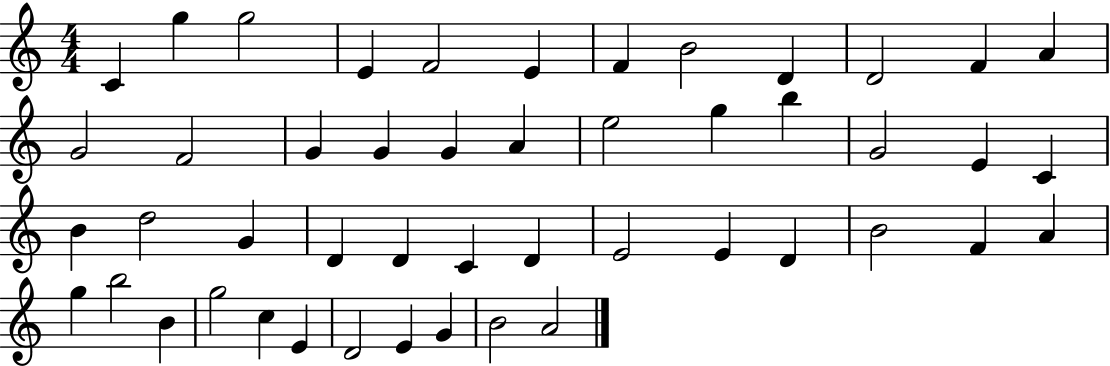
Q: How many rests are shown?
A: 0